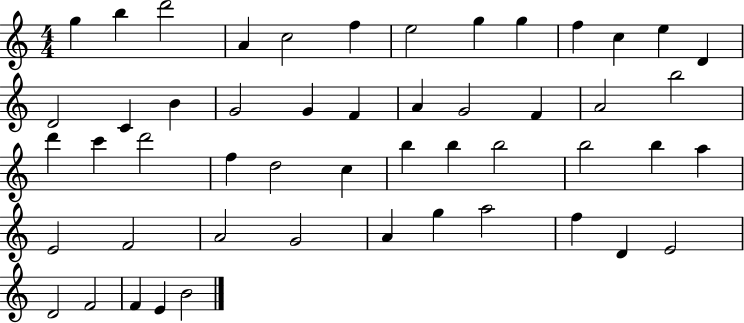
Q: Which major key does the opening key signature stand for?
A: C major